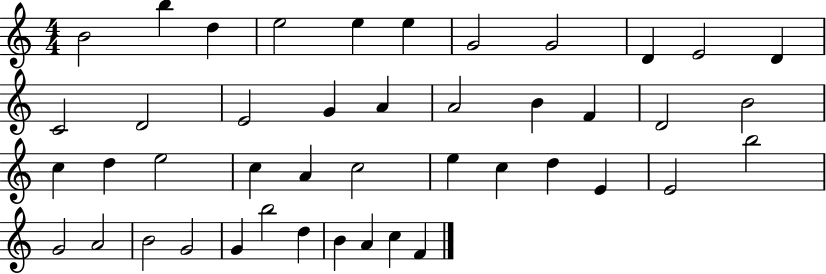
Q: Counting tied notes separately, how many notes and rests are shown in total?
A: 44